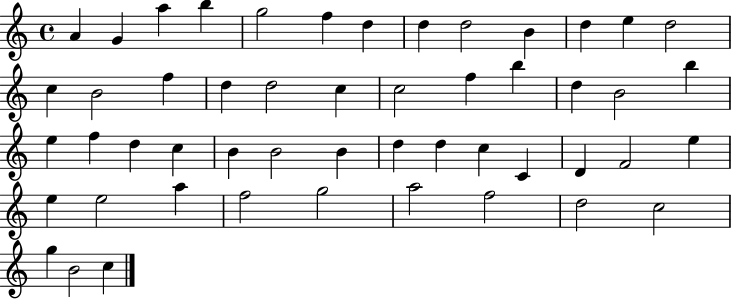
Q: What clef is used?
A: treble